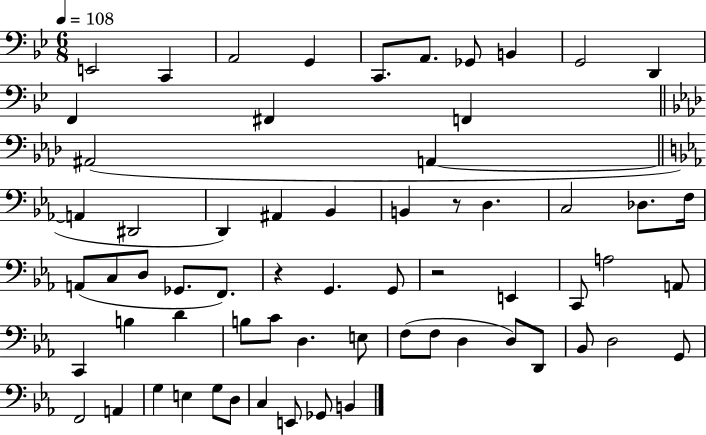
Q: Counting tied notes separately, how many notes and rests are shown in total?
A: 64